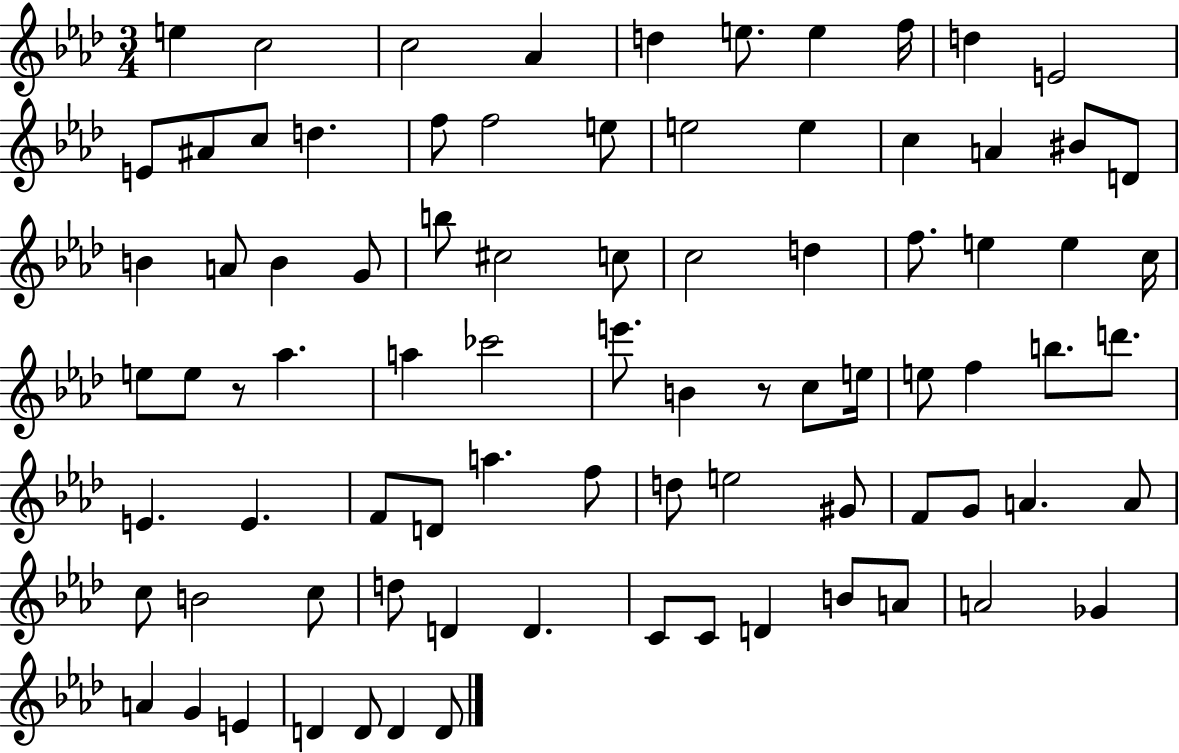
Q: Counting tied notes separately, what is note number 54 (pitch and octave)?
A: A5